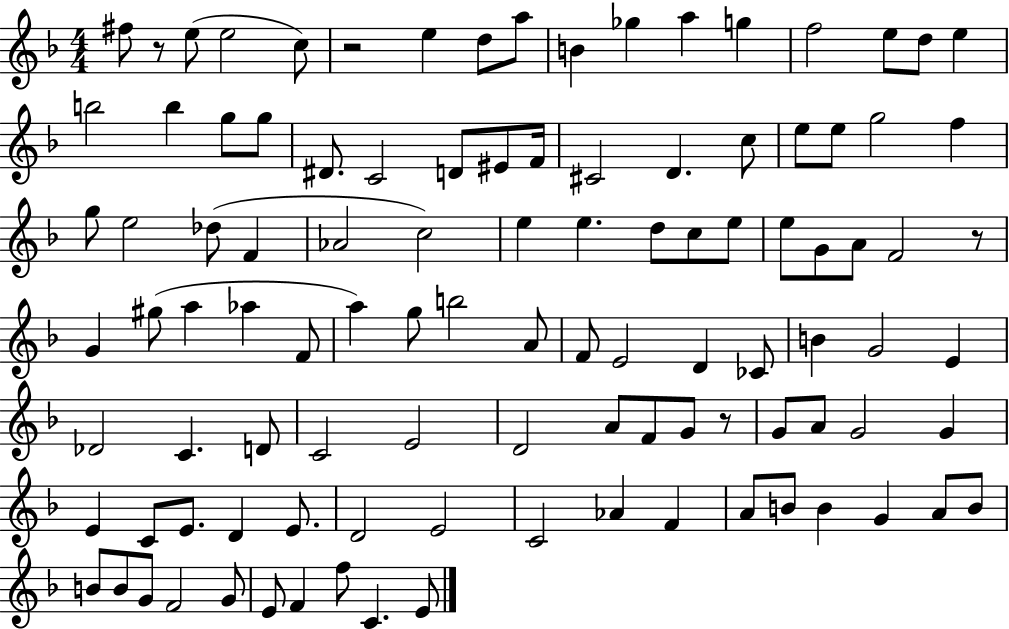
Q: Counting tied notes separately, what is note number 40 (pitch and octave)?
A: D5